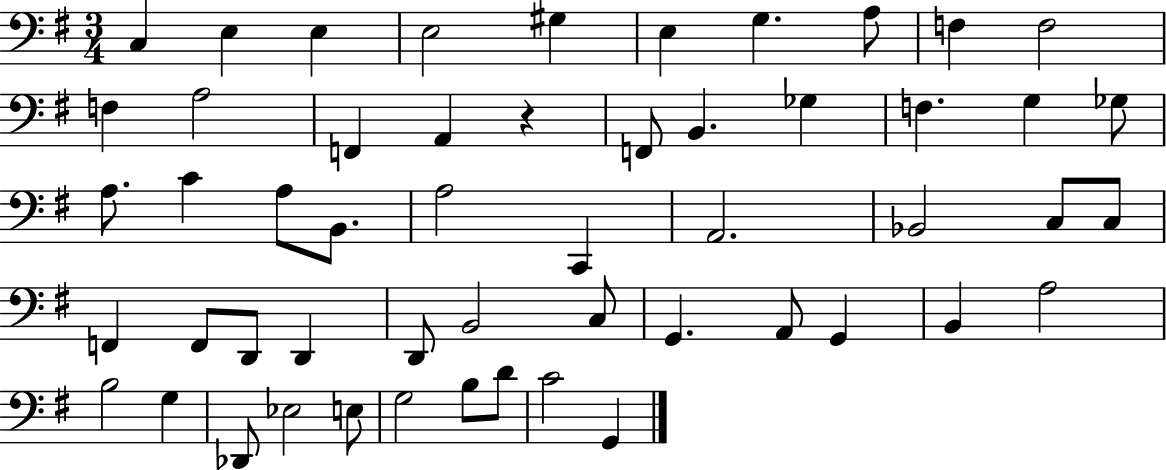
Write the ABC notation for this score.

X:1
T:
M:3/4
L:1/8
K:G clef=bass
C,2 E,2 E,2 | E,4 ^G,2 | E,2 G,3 A, | =F,2 =F,4 |
=F,2 A,4 | =F,,2 A,,2 z2 | =F,, B,,3 _G,2 | =F,3 G,2 _G, |
A,3/2 C2 A, B,,3/2 | A,4 C,,2 | A,,6 | _B,,4 C, C, |
=F,,2 =F,, D,, D,,2 | D,, B,,4 C, | G,,3 A,, G,,2 | B,,2 A,4 |
B,4 G,2 | _D,, _E,4 =E, | G,4 B, D | C4 G,,2 |]